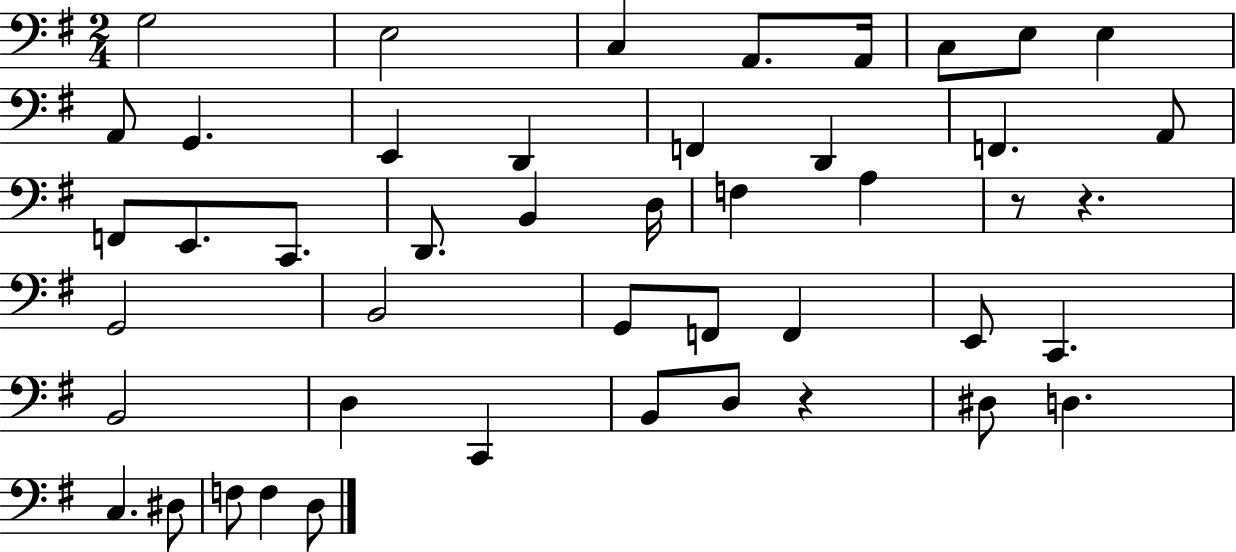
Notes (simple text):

G3/h E3/h C3/q A2/e. A2/s C3/e E3/e E3/q A2/e G2/q. E2/q D2/q F2/q D2/q F2/q. A2/e F2/e E2/e. C2/e. D2/e. B2/q D3/s F3/q A3/q R/e R/q. G2/h B2/h G2/e F2/e F2/q E2/e C2/q. B2/h D3/q C2/q B2/e D3/e R/q D#3/e D3/q. C3/q. D#3/e F3/e F3/q D3/e